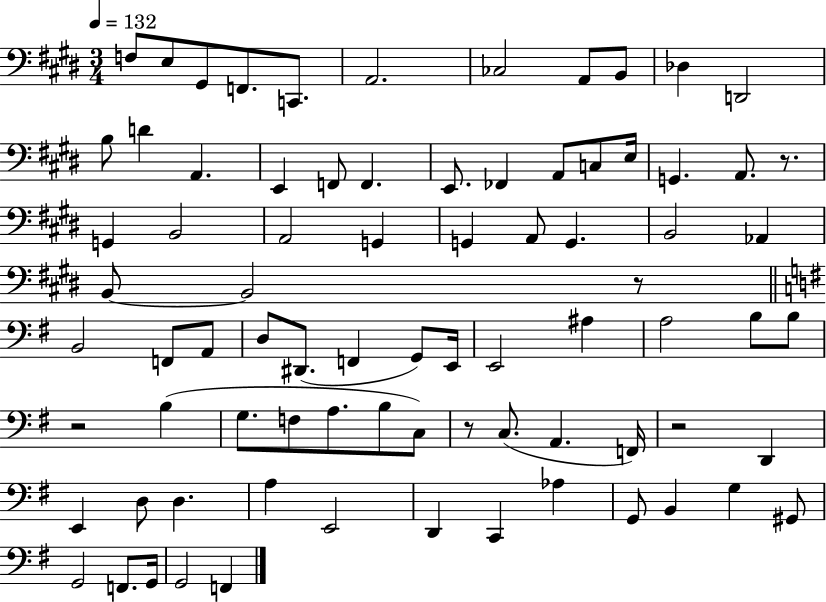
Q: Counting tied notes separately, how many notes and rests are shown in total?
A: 80